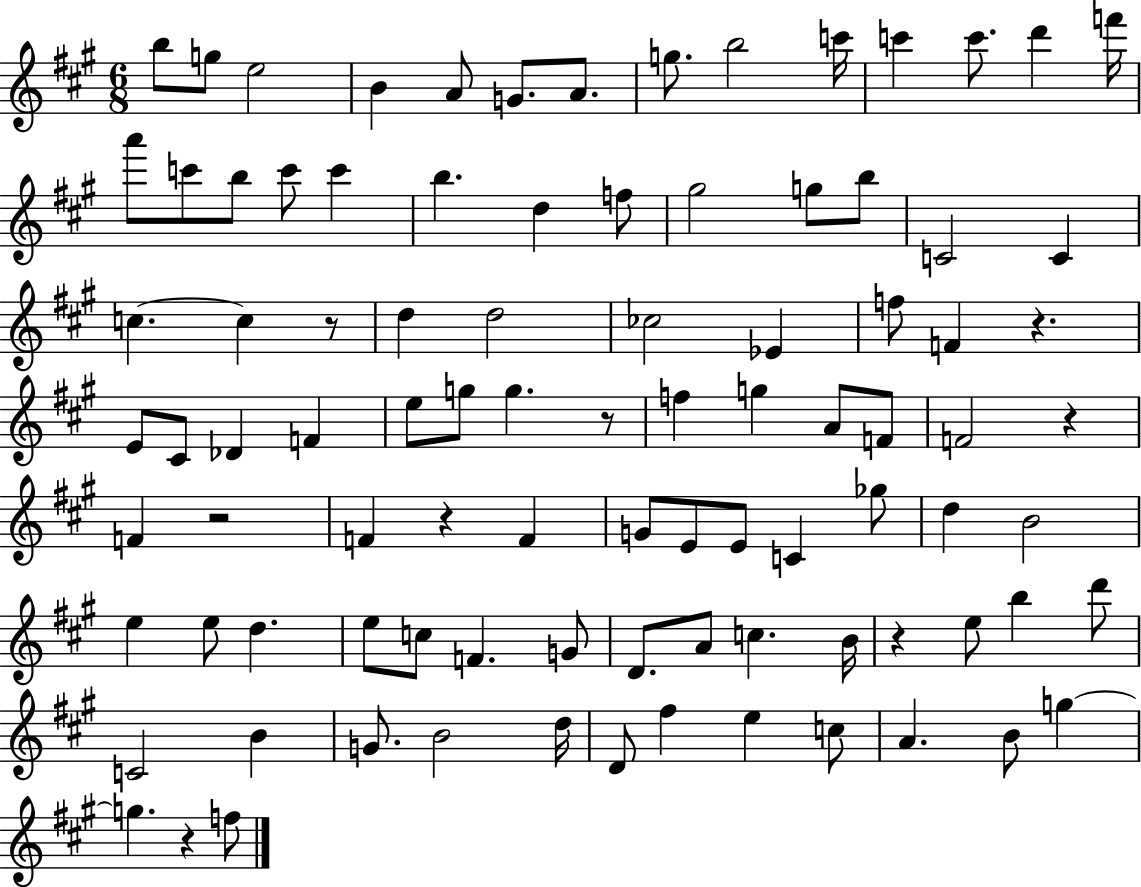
{
  \clef treble
  \numericTimeSignature
  \time 6/8
  \key a \major
  b''8 g''8 e''2 | b'4 a'8 g'8. a'8. | g''8. b''2 c'''16 | c'''4 c'''8. d'''4 f'''16 | \break a'''8 c'''8 b''8 c'''8 c'''4 | b''4. d''4 f''8 | gis''2 g''8 b''8 | c'2 c'4 | \break c''4.~ c''4 r8 | d''4 d''2 | ces''2 ees'4 | f''8 f'4 r4. | \break e'8 cis'8 des'4 f'4 | e''8 g''8 g''4. r8 | f''4 g''4 a'8 f'8 | f'2 r4 | \break f'4 r2 | f'4 r4 f'4 | g'8 e'8 e'8 c'4 ges''8 | d''4 b'2 | \break e''4 e''8 d''4. | e''8 c''8 f'4. g'8 | d'8. a'8 c''4. b'16 | r4 e''8 b''4 d'''8 | \break c'2 b'4 | g'8. b'2 d''16 | d'8 fis''4 e''4 c''8 | a'4. b'8 g''4~ | \break g''4. r4 f''8 | \bar "|."
}